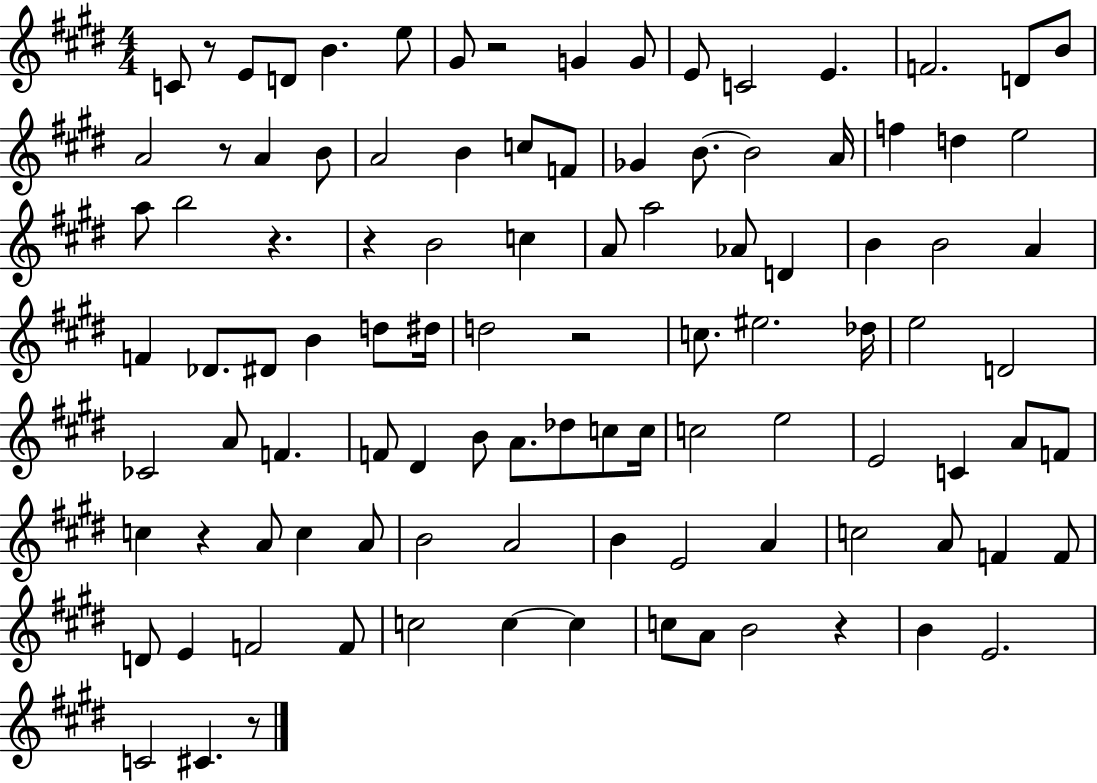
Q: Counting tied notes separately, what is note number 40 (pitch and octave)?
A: F4